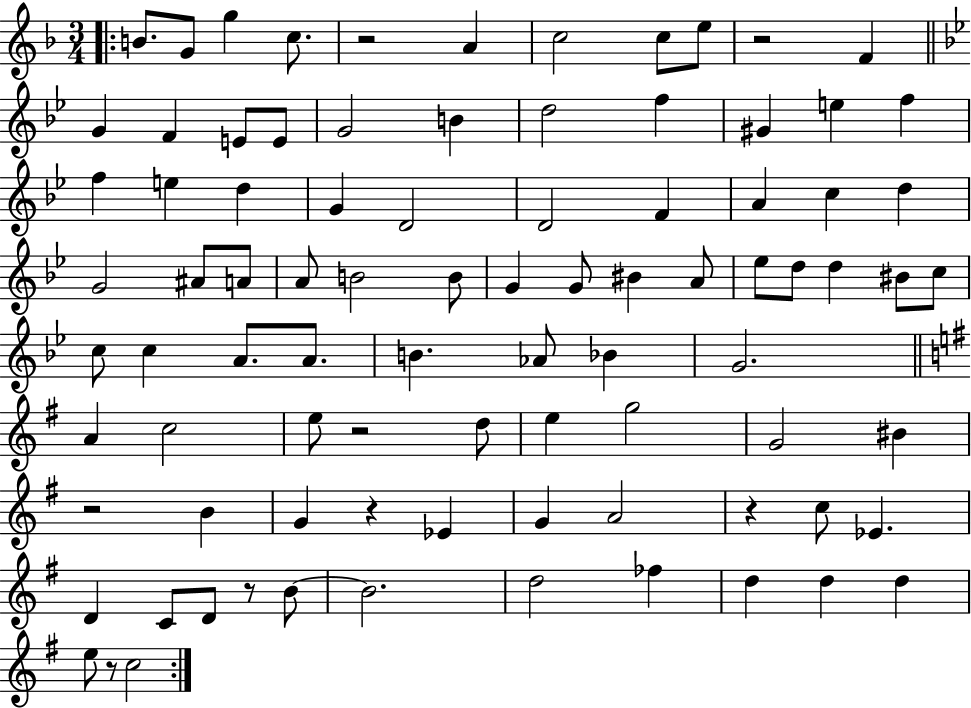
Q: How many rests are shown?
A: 8